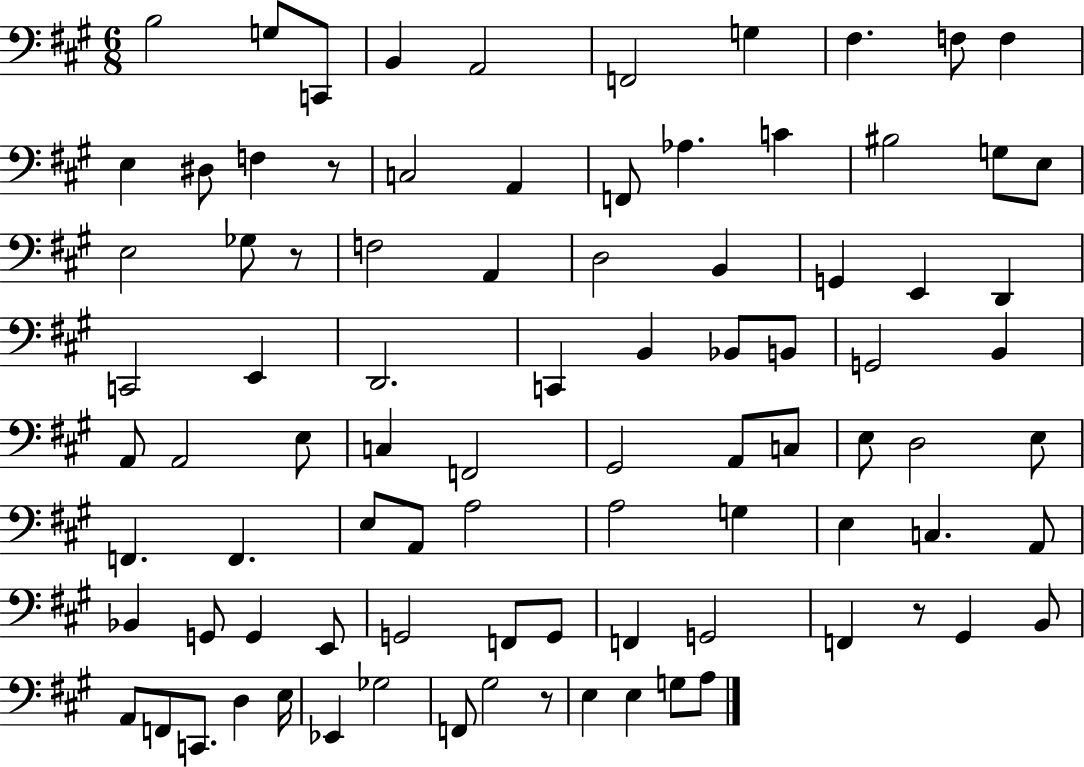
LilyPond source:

{
  \clef bass
  \numericTimeSignature
  \time 6/8
  \key a \major
  b2 g8 c,8 | b,4 a,2 | f,2 g4 | fis4. f8 f4 | \break e4 dis8 f4 r8 | c2 a,4 | f,8 aes4. c'4 | bis2 g8 e8 | \break e2 ges8 r8 | f2 a,4 | d2 b,4 | g,4 e,4 d,4 | \break c,2 e,4 | d,2. | c,4 b,4 bes,8 b,8 | g,2 b,4 | \break a,8 a,2 e8 | c4 f,2 | gis,2 a,8 c8 | e8 d2 e8 | \break f,4. f,4. | e8 a,8 a2 | a2 g4 | e4 c4. a,8 | \break bes,4 g,8 g,4 e,8 | g,2 f,8 g,8 | f,4 g,2 | f,4 r8 gis,4 b,8 | \break a,8 f,8 c,8. d4 e16 | ees,4 ges2 | f,8 gis2 r8 | e4 e4 g8 a8 | \break \bar "|."
}